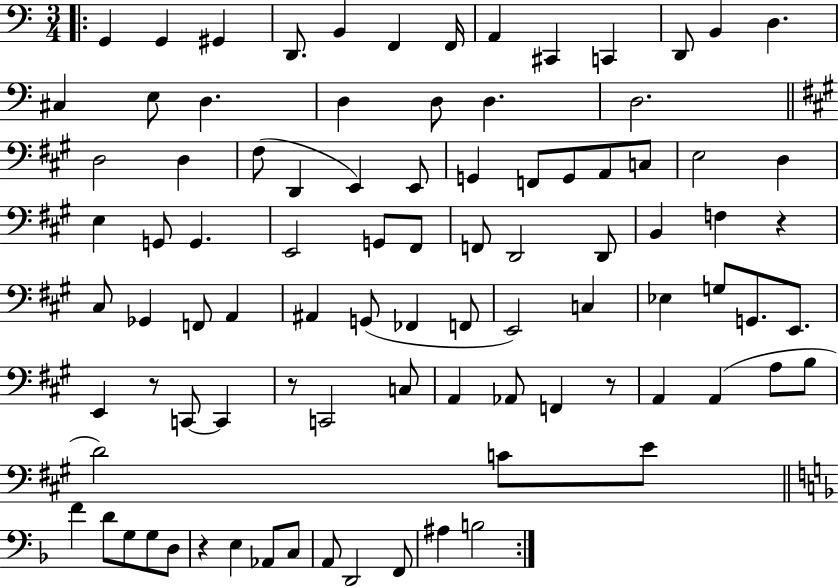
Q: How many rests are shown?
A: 5